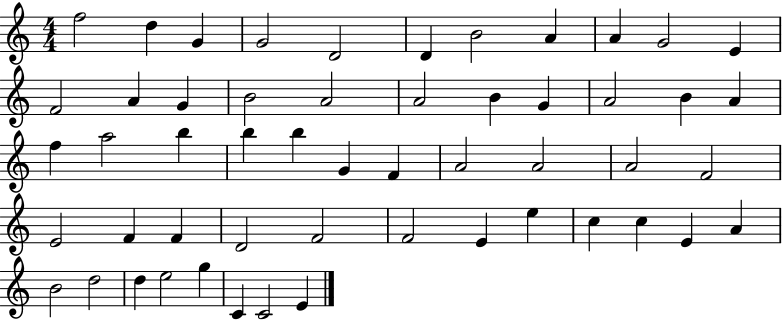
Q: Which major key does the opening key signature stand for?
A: C major